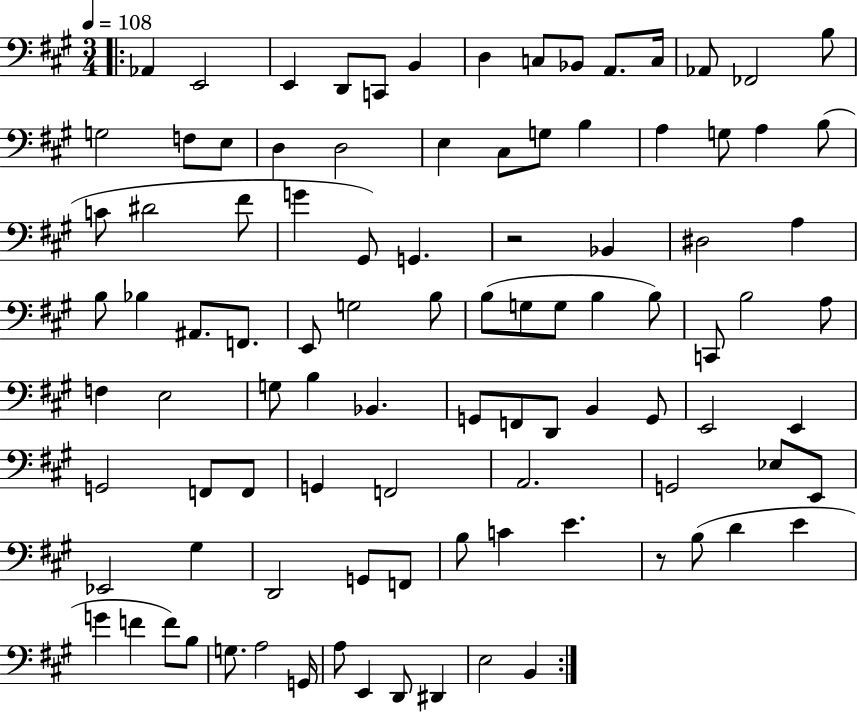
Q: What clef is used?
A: bass